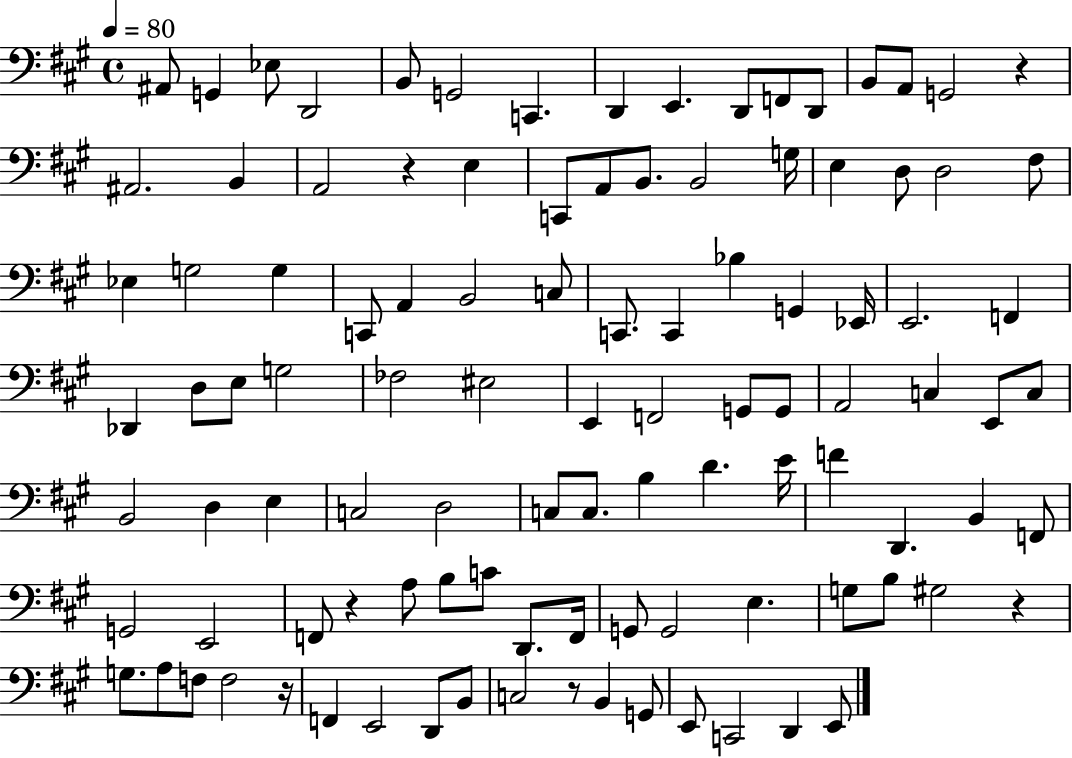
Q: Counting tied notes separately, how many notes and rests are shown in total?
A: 105